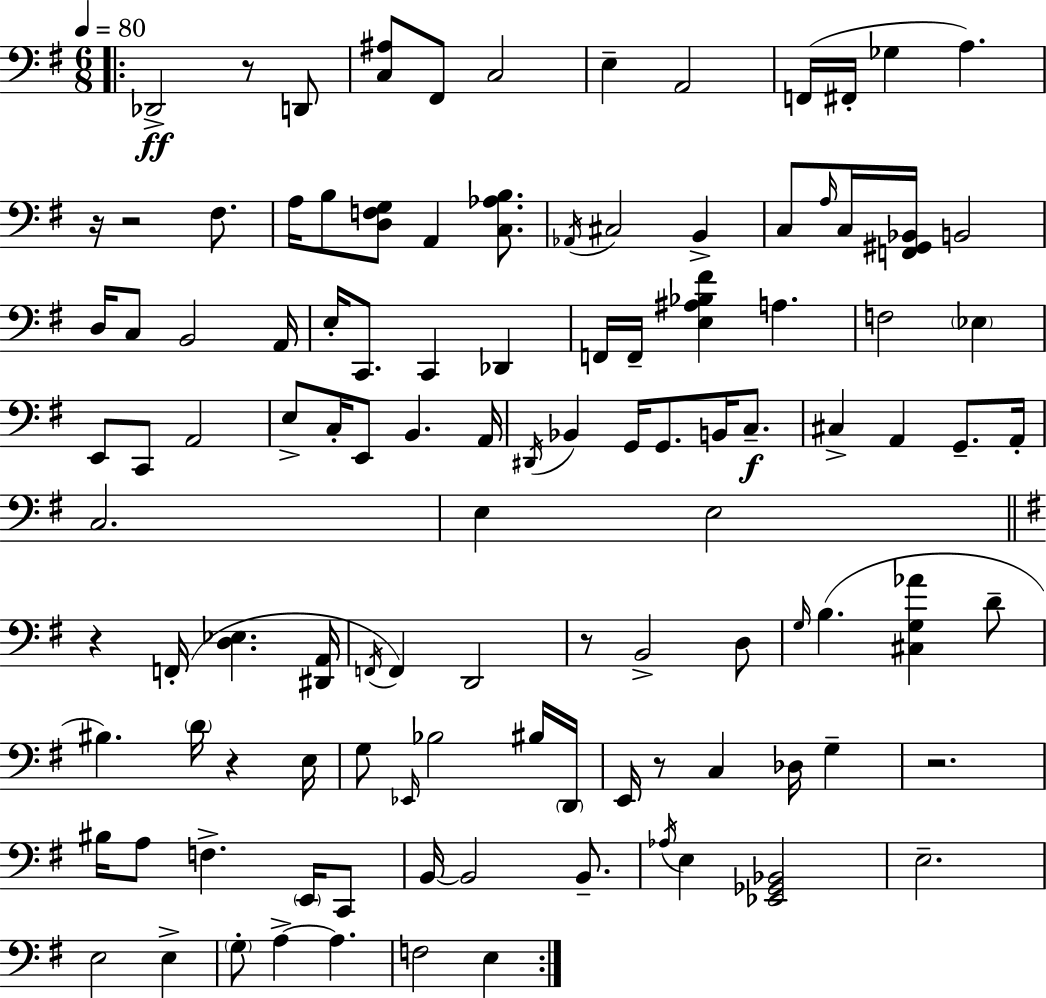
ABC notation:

X:1
T:
M:6/8
L:1/8
Q:1/4=80
K:Em clef=bass
|: !ff!!accent!_D,,4 z =D,, | [C,^A,] F,, C,4 | !tenuto!E,2 A,,4 | (=F,,/2 .^F,,/2 _G,2 A,3) |
z/2 z4 F,3/2 | A,/2 B, [D,=F,G,] A,,2 [C,_A,B,]3/2 | {/_A,,/2} ^C,4 !accent!B,,2 | C, {A,/2} C,/2 [=F,,^G,,_B,,]/2 =B,,4 |
D,/2 C, B,,4 A,,/2 | .E,/2 C,,3/2 C,,2 _D,,2 | =F,,/2 !tenuto!=F,,/2 [E,^A,_B,^F]2 =A,3 | =F,4 _E,2 |
E,, C,, A,,4 | !accent!E, .C,/2 E,, B,,3 A,,/2 | {/^D,,/2} _B,,2 G,,/2 G,,3/2 =B,,/2 !f!!tenuto!C,3/2 | !accent!^C,2 A,,2 !tenuto!G,,3/2 .A,,/2 |
C,6 | E,2 E,4 ||
K:Em clef=bass
z2 (.=F,,/2 [D,_E,]3 [^D,,A,,]/2 | {/=F,,/2} =F,,2) D,,4 | z !accent!B,,4 D, | {G,/2} (B,3 [^C,G,_A]2 !tenuto!D |
^B,3) D/2 z2 E,/2 | G, {_E,,/2} _B,4 ^B,/2 D,,/2 | E,,/2 z C,2 _D,/2 !tenuto!G,2 | z6 |
^B,/2 A, !accent!=F,3 E,,/2 C,, | B,,/2- B,,4 !tenuto!B,,3/2 | {/_A,/2} E,2 [_E,,_G,,_B,,]4 | !tenuto!E,6 |
E,4 !accent!E,2 | .G, !accent!A,2- A,3 | =F,4 E,2 :|